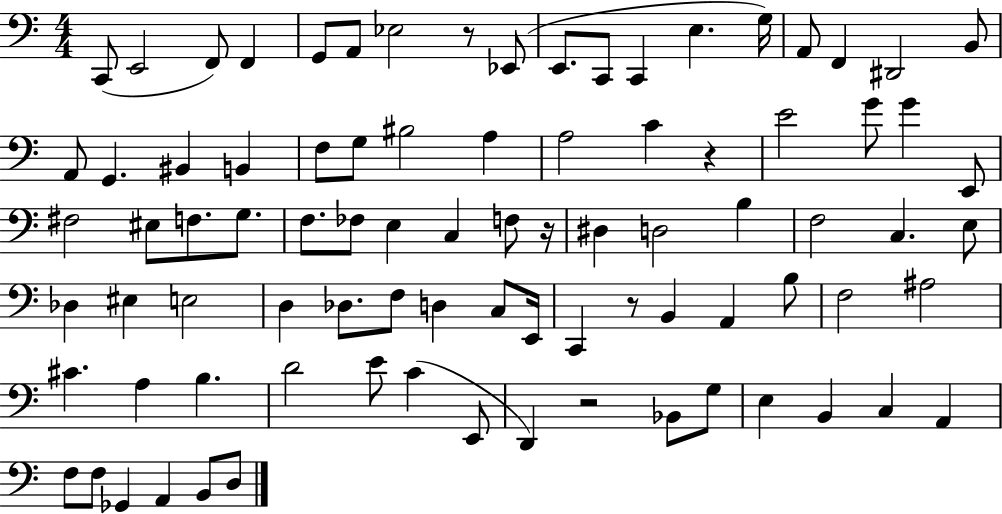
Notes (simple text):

C2/e E2/h F2/e F2/q G2/e A2/e Eb3/h R/e Eb2/e E2/e. C2/e C2/q E3/q. G3/s A2/e F2/q D#2/h B2/e A2/e G2/q. B#2/q B2/q F3/e G3/e B#3/h A3/q A3/h C4/q R/q E4/h G4/e G4/q E2/e F#3/h E#3/e F3/e. G3/e. F3/e. Fb3/e E3/q C3/q F3/e R/s D#3/q D3/h B3/q F3/h C3/q. E3/e Db3/q E#3/q E3/h D3/q Db3/e. F3/e D3/q C3/e E2/s C2/q R/e B2/q A2/q B3/e F3/h A#3/h C#4/q. A3/q B3/q. D4/h E4/e C4/q E2/e D2/q R/h Bb2/e G3/e E3/q B2/q C3/q A2/q F3/e F3/e Gb2/q A2/q B2/e D3/e